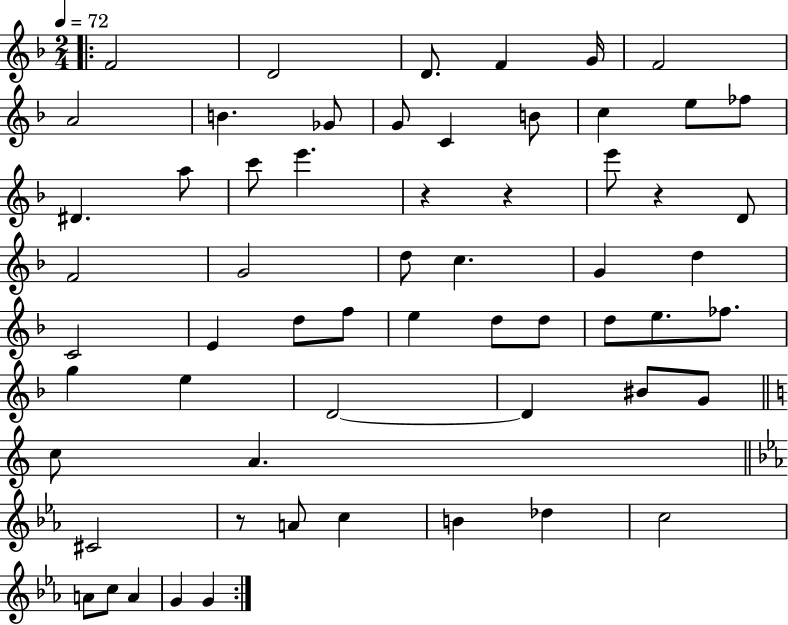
{
  \clef treble
  \numericTimeSignature
  \time 2/4
  \key f \major
  \tempo 4 = 72
  \repeat volta 2 { \bar ".|:" f'2 | d'2 | d'8. f'4 g'16 | f'2 | \break a'2 | b'4. ges'8 | g'8 c'4 b'8 | c''4 e''8 fes''8 | \break dis'4. a''8 | c'''8 e'''4. | r4 r4 | e'''8 r4 d'8 | \break f'2 | g'2 | d''8 c''4. | g'4 d''4 | \break c'2 | e'4 d''8 f''8 | e''4 d''8 d''8 | d''8 e''8. fes''8. | \break g''4 e''4 | d'2~ | d'4 bis'8 g'8 | \bar "||" \break \key c \major c''8 a'4. | \bar "||" \break \key c \minor cis'2 | r8 a'8 c''4 | b'4 des''4 | c''2 | \break a'8 c''8 a'4 | g'4 g'4 | }
}